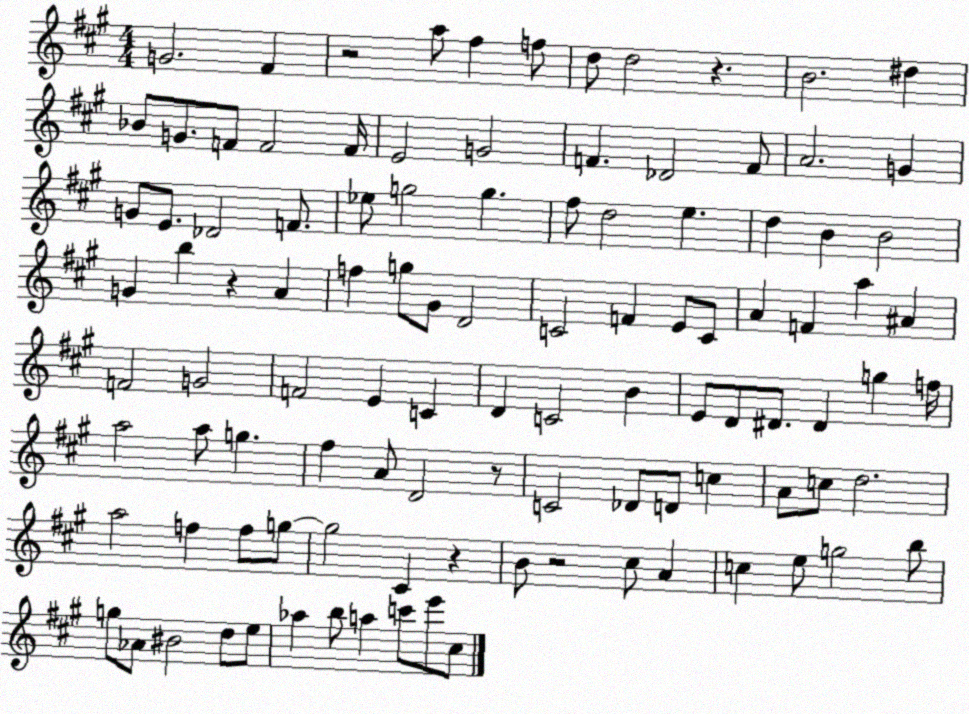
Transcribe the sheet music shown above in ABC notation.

X:1
T:
M:4/4
L:1/8
K:A
=G6 F2 | z4 a f2 =f | d d4 z3 | B6 ^d2 |
_B =G3/2 =F =F4 =F/2 | E4 =G4 | =F3 _D4 =F | A6 =G2 |
=G E3/2 _D4 =F3/2 | _e =g4 =g3 | f d4 e3 | d2 B2 B4 |
=G2 b2 z2 A2 | =f2 =g ^G D4 | =C4 =F2 E =C | A2 =F2 a2 ^A2 |
=F4 =G4 | =F4 E2 =C2 | D2 =C4 B2 | E D ^D3/2 ^D2 =g2 =f/2 |
a4 a =g3 | f2 A D4 z | =C4 _D =D =c2 | A =c d6 |
a4 =f2 =f =g- | =g4 C2 z2 | B z4 c A2 | =c2 e =g4 b |
=g _A ^B4 d e | _a2 b =a2 =c' e' ^c |]